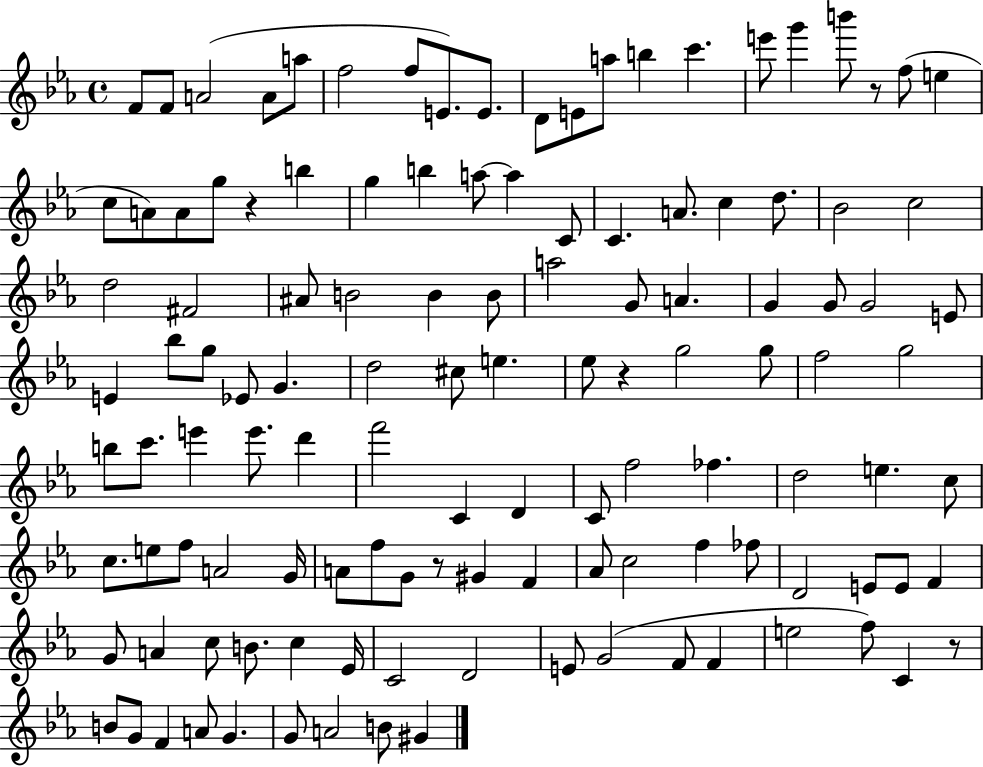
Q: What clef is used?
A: treble